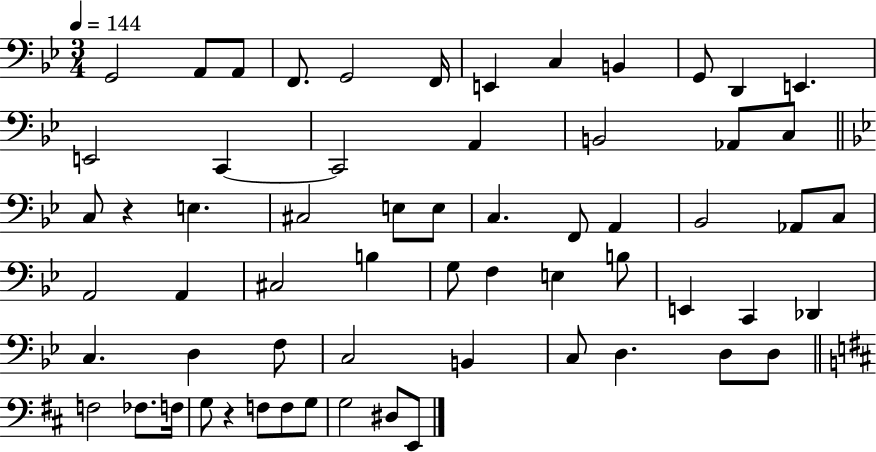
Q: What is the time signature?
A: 3/4